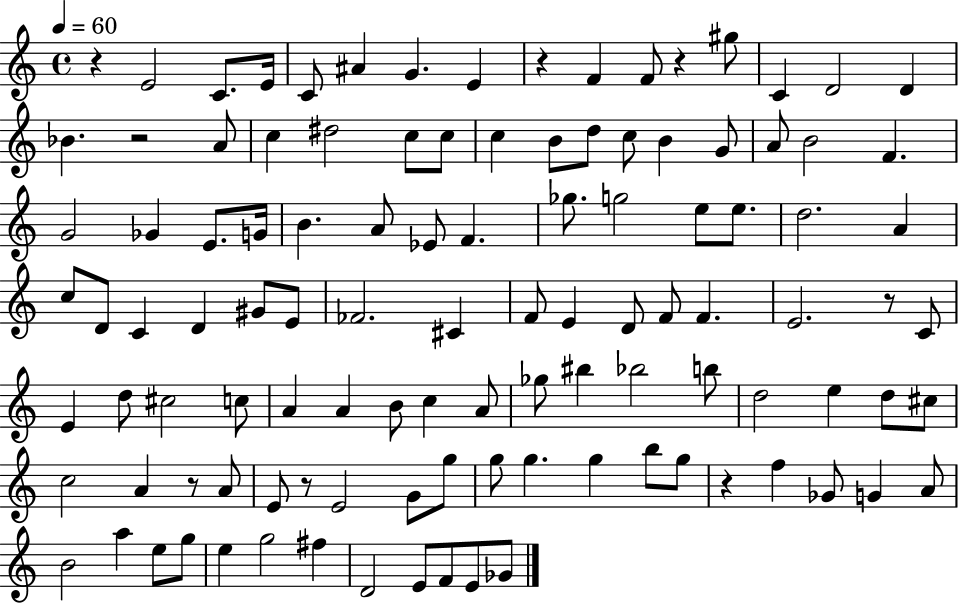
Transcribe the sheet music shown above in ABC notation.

X:1
T:
M:C
L:1/8
Q:1/4=60
K:C
z2 E4 C3/2 E/2 | C ^A2 G3 E2 | z2 F2 F z2 ^g | C2 D4 D2 |
_B3 z4 A | c2 ^d4 c c | c2 B d c B2 G | A B4 F3 |
G4 _G2 E3/2 =G/2 | B3 A _E F3 | _g3/2 =g4 e e3/2 | d6 A2 |
c D C2 D2 ^G E | _F6 ^C2 | F E2 D F F3 | E6 z C |
E2 d ^c4 =c | A2 A2 B c2 A | _g ^b2 _b4 =b | d4 e2 d ^c |
c4 A2 z A | E z E4 G g | g g3 g2 b g | z2 f2 _G =G2 A |
B4 a2 e g | e2 g4 ^f2 | D4 E F E _G |]